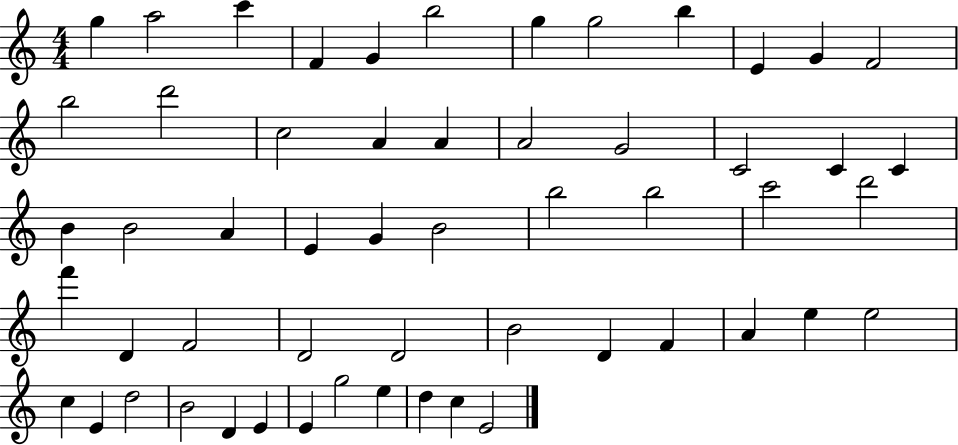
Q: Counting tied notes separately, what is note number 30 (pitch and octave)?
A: B5